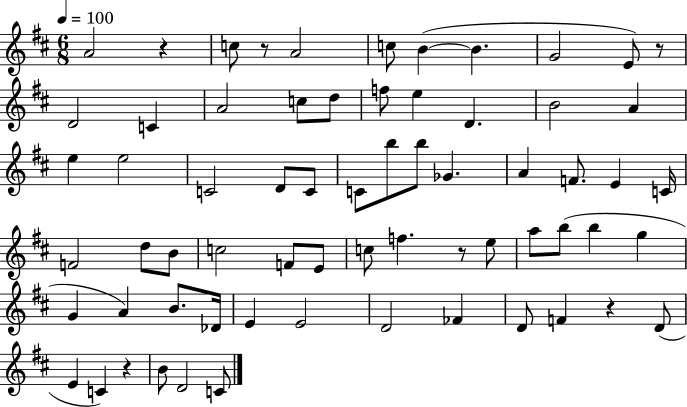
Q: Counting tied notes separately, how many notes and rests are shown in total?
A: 66